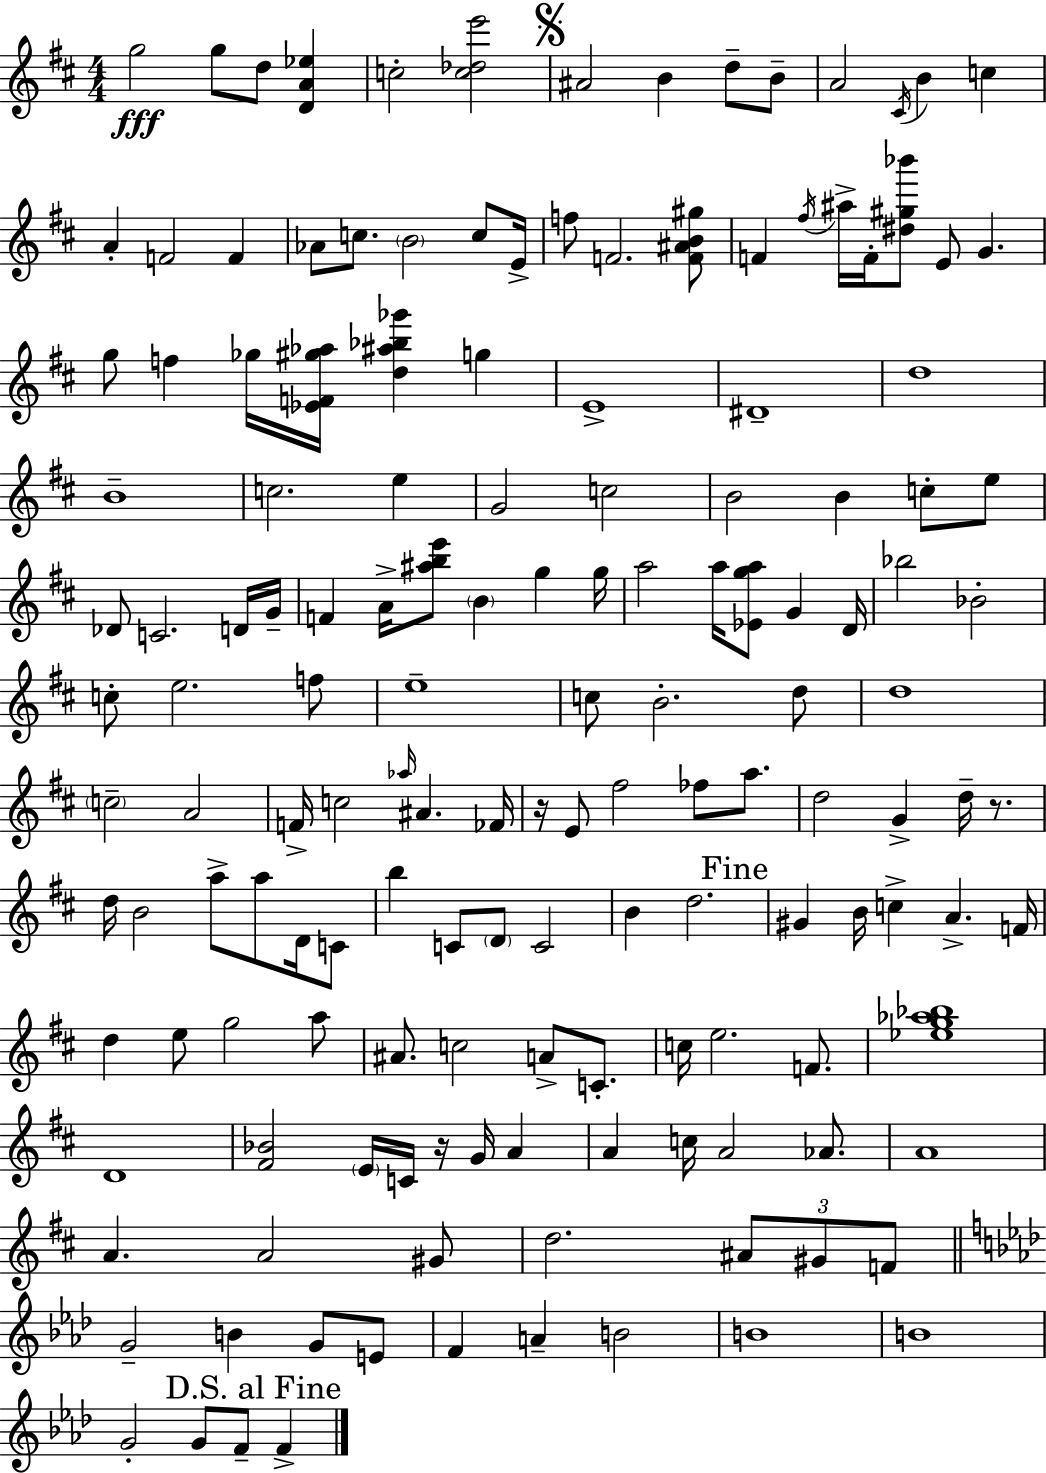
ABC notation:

X:1
T:
M:4/4
L:1/8
K:D
!fff!g4 g d [DA_e]2 | .=c4 [=c_de']4 !segno!| ^A4 B2 !tenuto!d !tenuto!B | A4 {/C/2} B2 =c2 |
.A2 =F4 =F2 | _A =c3/2 B4 =c !accent!E/2 | =f =F6 [=F^AB^g] | =F2 {/^f/2} !accent!^a/2 .=F/2 [^d^g_b'] E =G3 |
g =f2 _g/2 [_E=F^g_a]/2 [d^a_b_g']2 =g2 | !accent!E8 | !tenuto!^D8 | d8 |
!tenuto!B8 | =c6 e2 | G4 =c4 | B4 B2 .=c e |
_D =C6 =D/2 !tenuto!G/2 | =F2 !accent!A/2 [^abe'] B2 g2 g/2 | a4 a/2 [_Ega] G2 D/2 | _b4 ._B4 |
.=c e6 =f | !tenuto!e8 | =c .B6 d | d8 |
!tenuto!=c4 A4 | !accent!=F/2 =c4 {_a/2} ^A3 _F/2 | z/2 E f4 _f a3/2 | d4 !accent!G2 !tenuto!d/2 z3/2 |
d/2 B4 !accent!a a D/2 =C | b2 =C D =C4 | B2 d6 "^Fine"| ^G2 B/2 !accent!=c2 !accent!A3 =F/2 |
d2 e g4 a | ^A3/2 =c4 !accent!=A .=C3/2 | =c/2 e6 =F3/2 | [_eg_a_b]8 |
D8 | [F_B]4 E/2 =C/2 z/2 G/2 A2 | A2 =c/2 A4 _A3/2 | A8 |
A3 A4 ^G | d6 (3^A ^G =F ||
K:Ab
!tenuto!G4 =B2 G =E | F2 !tenuto!=A2 =B4 | =B8 | =B8 |
.G4 G !tenuto!F !accent!F2 "^D.S. al Fine"|]